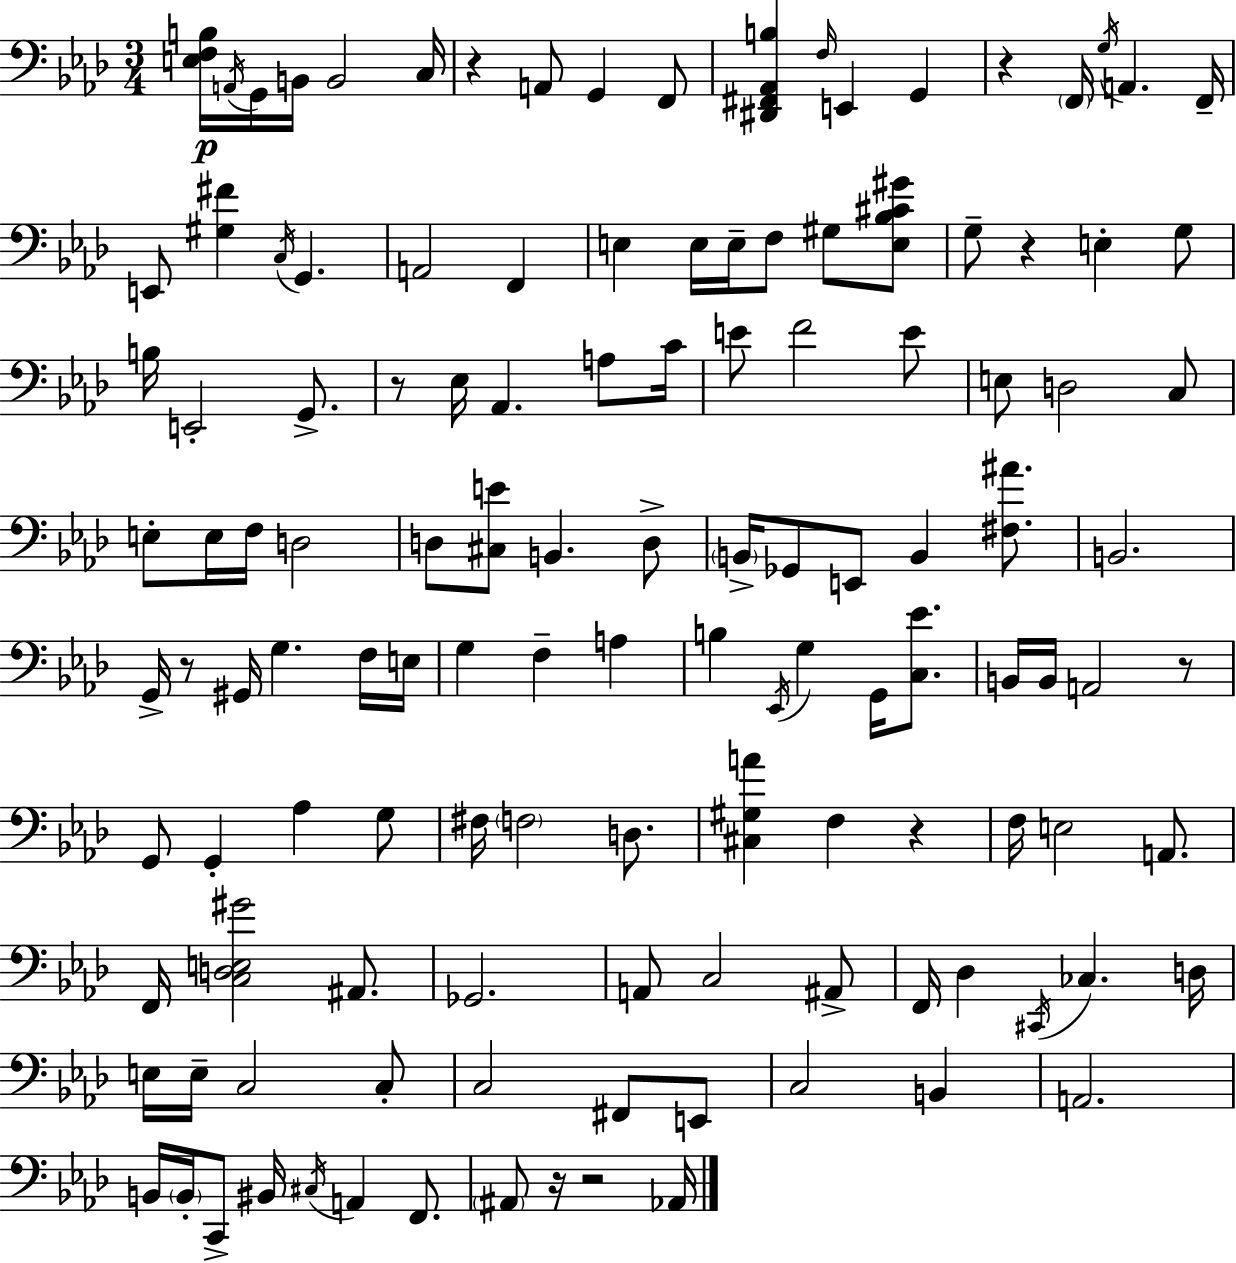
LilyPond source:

{
  \clef bass
  \numericTimeSignature
  \time 3/4
  \key f \minor
  <e f b>16\p \acciaccatura { a,16 } g,16 b,16 b,2 c16 | r4 a,8 g,4 f,8 | <dis, fis, aes, b>4 \grace { f16 } e,4 g,4 | r4 \parenthesize f,16 \acciaccatura { g16 } a,4. f,16-- | \break e,8 <gis fis'>4 \acciaccatura { c16 } g,4. | a,2 f,4 | e4 e16 e16-- f8 gis8 <e bes cis' gis'>8 | g8-- r4 e4-. g8 | \break b16 e,2-. g,8.-> | r8 ees16 aes,4. a8 c'16 | e'8 f'2 e'8 | e8 d2 c8 | \break e8-. e16 f16 d2 | d8 <cis e'>8 b,4. d8-> | \parenthesize b,16-> ges,8 e,8 b,4 <fis ais'>8. | b,2. | \break g,16-> r8 gis,16 g4. f16 e16 | g4 f4-- a4 | b4 \acciaccatura { ees,16 } g4 g,16 <c ees'>8. | b,16 b,16 a,2 r8 | \break g,8 g,4-. aes4 g8 | fis16 \parenthesize f2 d8. | <cis gis a'>4 f4 r4 | f16 e2 a,8. | \break f,16 <c d e gis'>2 ais,8. | ges,2. | a,8 c2 ais,8-> | f,16 des4 \acciaccatura { cis,16 } ces4. d16 | \break e16 e16-- c2 c8-. | c2 fis,8 e,8 | c2 b,4 | a,2. | \break b,16 \parenthesize b,16-. c,8-> bis,16 \acciaccatura { cis16 } a,4 f,8. | \parenthesize ais,8 r16 r2 aes,16 | \bar "|."
}